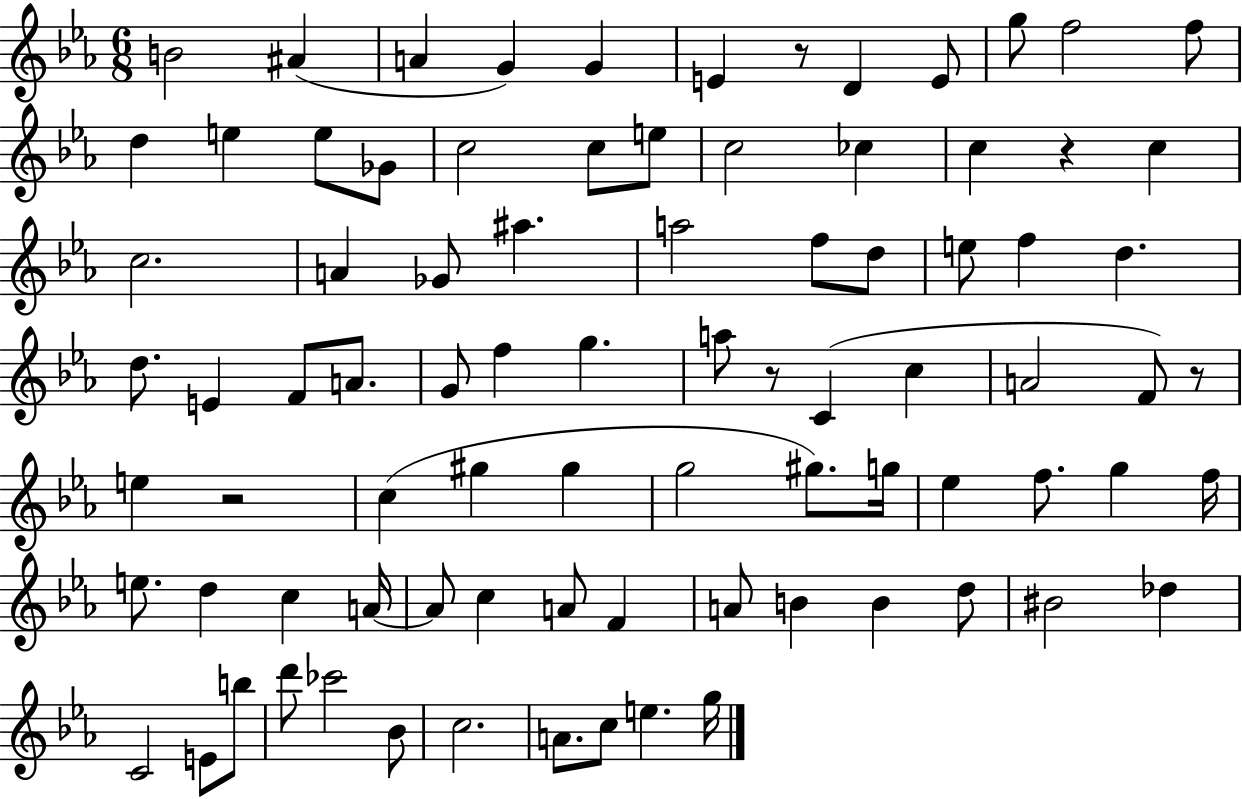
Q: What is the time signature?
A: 6/8